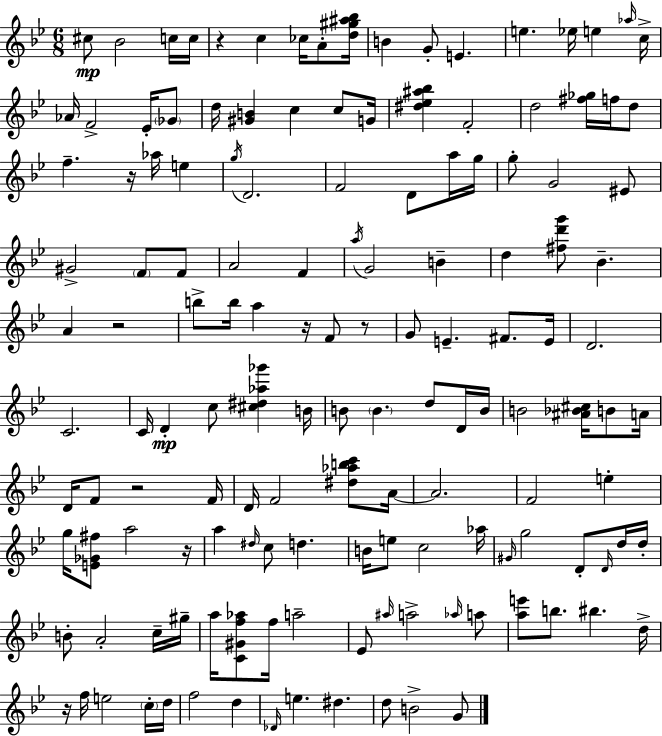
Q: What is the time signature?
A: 6/8